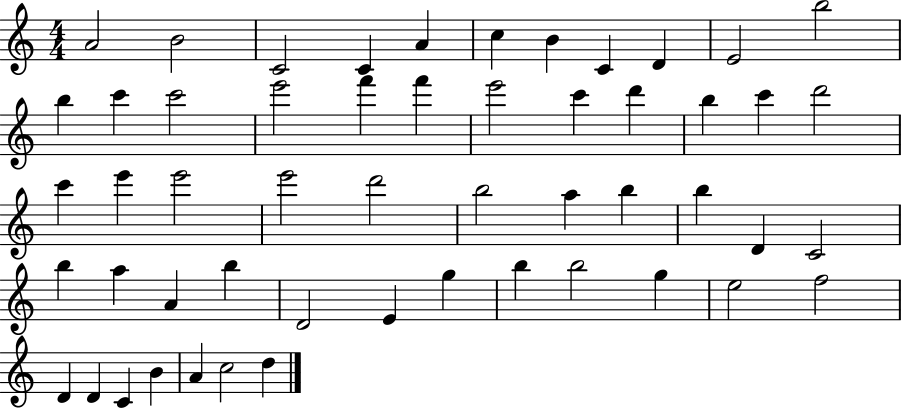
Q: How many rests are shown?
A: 0